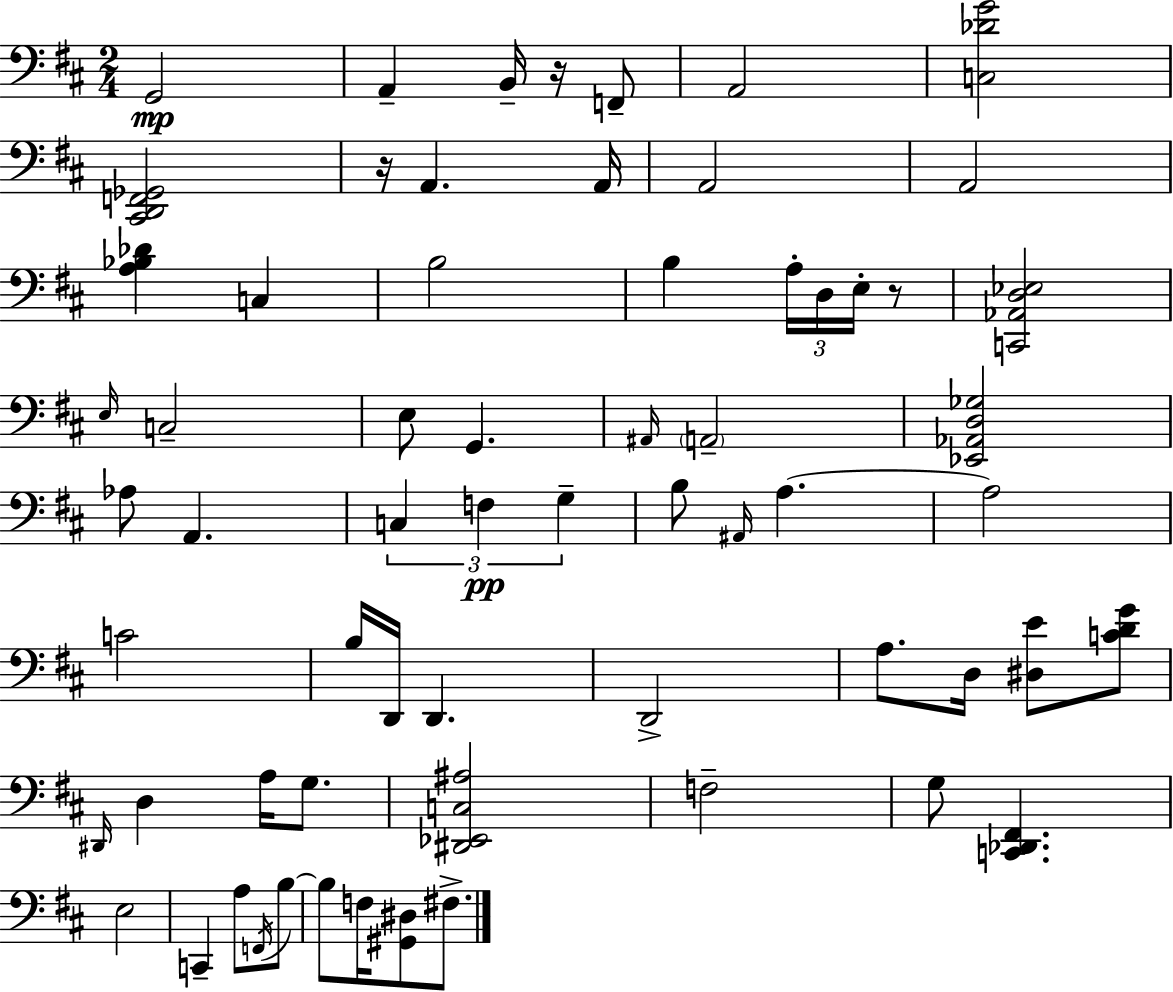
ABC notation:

X:1
T:
M:2/4
L:1/8
K:D clef=bass
!mp!G,,4 | !tenuto!A,,2 !tenuto!B,,/2 z/2 !tenuto!=F,, | A,,4 | [=C,_DG]4 |
[C,,D,,=F,,_G,,]4 | z/2 A,,3 A,,/2 | A,,4 | A,,4 |
[A,_B,_D]2 =C,2 | B,4 | B,2 (3.A,/2 D,/2 .E,/2 z | [=C,,_A,,D,_E,]4 |
{E,/2} !tenuto!=C,4 | E, G,,3 | {^A,,/2} !tenuto!=A,,4 | [_E,,_A,,D,_G,]4 |
_A, =A,,3 | (3=C,2 !pp!=F,2 !tenuto!G,2 | B, {^A,,/2} =A,3- | A,4 |
=C4 | B,/2 D,,/2 D,,3 | !accent!D,,4 | A,3/2 D,/2 [^D,E] [=C=DG] |
{^D,,/2} =D,2 A,/2 G,3/2 | [^D,,_E,,=C,^A,]4 | !tenuto!=F,4 | G, [=C,,_D,,F,,]3 |
E,4 | !tenuto!=C,,2 A, {/=F,,/2} B,- | B, =F,/2 [^G,,^D,] !accent!^F,3/2 |]